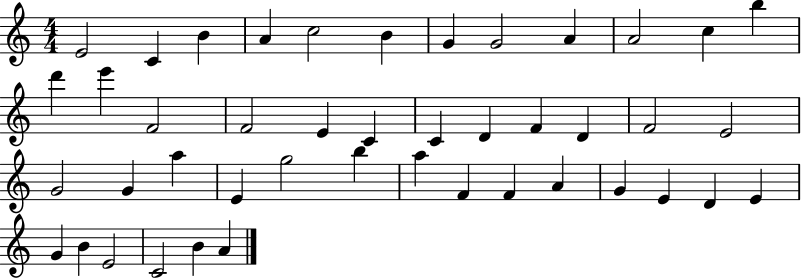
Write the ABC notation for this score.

X:1
T:
M:4/4
L:1/8
K:C
E4 C2 B2 | A2 c4 B2 | G2 G4 A2 | A4 c2 b2 |
d'2 e'2 F4 | F4 E2 C2 | C2 D2 F2 D2 | F4 E4 |
G4 G2 a2 | E2 g4 b2 | a2 F2 F2 A2 | G2 E2 D2 E2 |
G2 B2 E4 | C4 B2 A2 |]